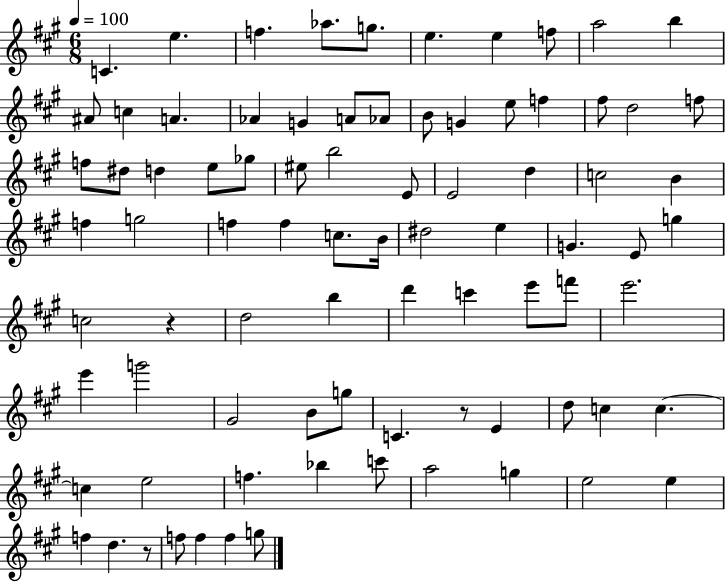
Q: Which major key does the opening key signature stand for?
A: A major